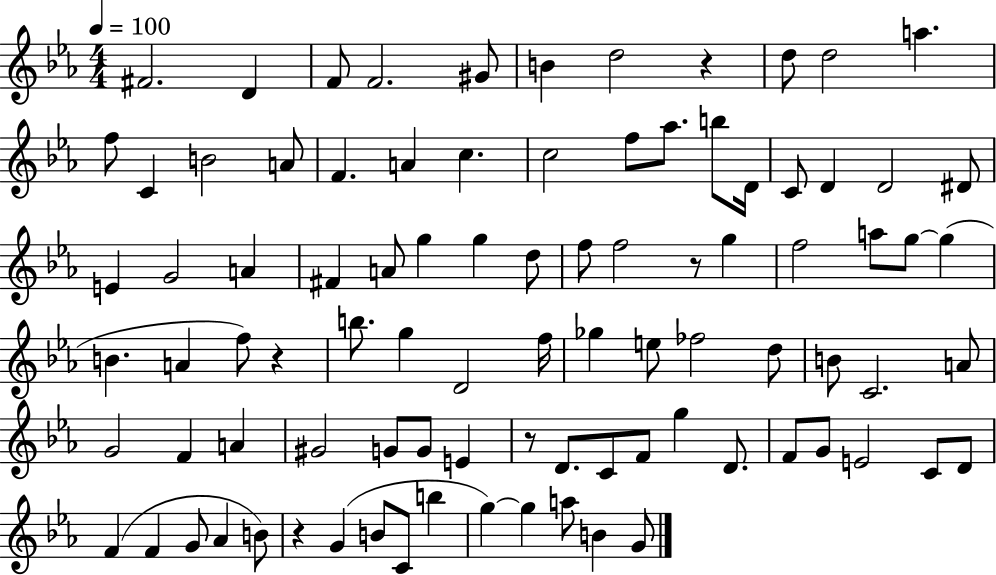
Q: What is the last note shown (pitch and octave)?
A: G4